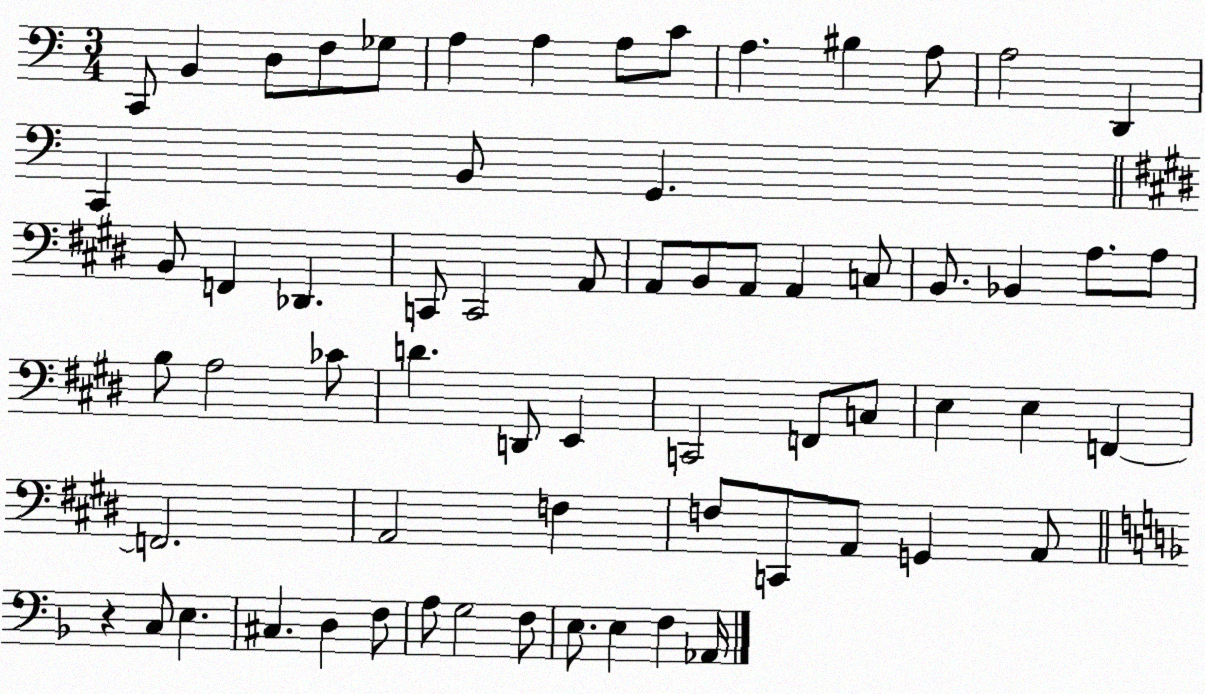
X:1
T:
M:3/4
L:1/8
K:C clef=bass
C,, B,,2 D, F, _G, | A,2 A,2 A, C | A,3 ^B,2 A, | A,4 D,,2 |
C,,2 B,, G,,3 ||
K:E clef=bass
B,, =F,,2 _D,,3 | =C,, =C,,4 A,, | A,, B,, A,, A,,2 =C, | B,,3/2 _B,,2 A,3/2 A, |
B, A,4 _C | =D3 =D,, E,,2 | =C,,4 =F,, =C, | E,2 E,2 =F,,2- |
=F,,6 | A,,4 =F,2 | =F, =C,, A,, =G,,2 A,, ||
K:F clef=bass
z2 C, E,3 | ^C,3 D,2 F, | A, G,4 F, | E,3/2 E,2 F,2 _A,,/2 |]